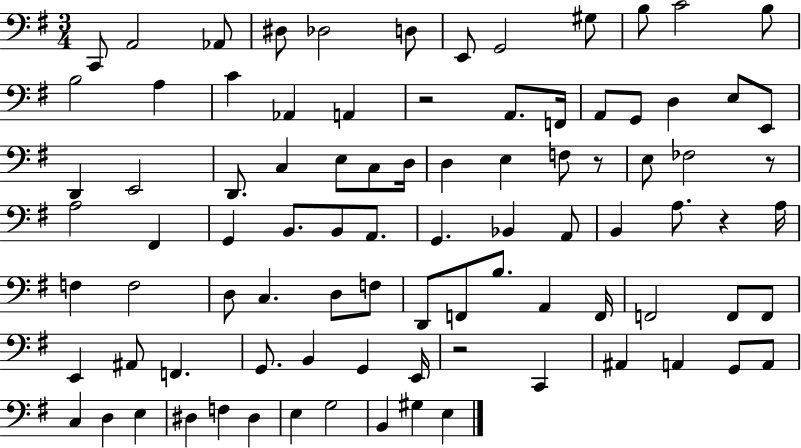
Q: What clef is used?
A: bass